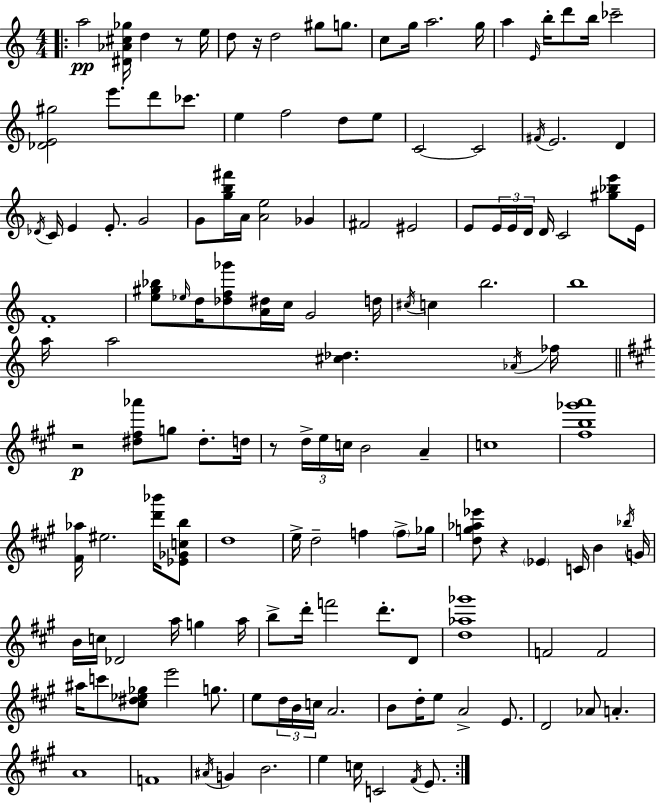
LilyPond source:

{
  \clef treble
  \numericTimeSignature
  \time 4/4
  \key c \major
  \repeat volta 2 { \bar ".|:" a''2\pp <dis' aes' cis'' ges''>16 d''4 r8 e''16 | d''8 r16 d''2 gis''8 g''8. | c''8 g''16 a''2. g''16 | a''4 \grace { e'16 } b''16-. d'''8 b''16 ces'''2-- | \break <des' e' gis''>2 e'''8. d'''8 ces'''8. | e''4 f''2 d''8 e''8 | c'2~ c'2 | \acciaccatura { fis'16 } e'2. d'4 | \break \acciaccatura { des'16 } c'16 e'4 e'8.-. g'2 | g'8 <g'' b'' fis'''>16 a'16 <a' e''>2 ges'4 | fis'2 eis'2 | e'8 \tuplet 3/2 { e'16 e'16 d'16 } d'16 c'2 <gis'' bes'' e'''>8 e'16 | \break f'1-. | <e'' gis'' bes''>8 \grace { ees''16 } d''16 <des'' f'' ges'''>8 <a' dis''>16 c''16 g'2 d''16 | \acciaccatura { cis''16 } c''4 b''2. | b''1 | \break a''16 a''2 <cis'' des''>4. \acciaccatura { aes'16 } fes''16 | \bar "||" \break \key a \major r2\p <dis'' fis'' aes'''>8 g''8 dis''8.-. d''16 | r8 \tuplet 3/2 { d''16-> e''16 c''16 } b'2 a'4-- | c''1 | <fis'' b'' ges''' a'''>1 | \break <fis' aes''>16 eis''2. <d''' bes'''>16 <ees' ges' c'' b''>8 | d''1 | e''16-> d''2-- f''4 \parenthesize f''8-> ges''16 | <d'' g'' aes'' ees'''>8 r4 \parenthesize ees'4 c'16 b'4 \acciaccatura { bes''16 } g'16 | \break b'16 c''16 des'2 a''16 g''4 a''16 | b''8-> d'''16-. f'''2 d'''8.-. d'8 | <d'' aes'' ges'''>1 | f'2 f'2 | \break ais''16 c'''8 <cis'' dis'' ees'' ges''>8 e'''2 g''8. | e''8 \tuplet 3/2 { d''16 b'16 c''16 } a'2. | b'8 d''16-. e''8 a'2-> e'8. | d'2 aes'8 a'4.-. | \break a'1 | f'1 | \acciaccatura { ais'16 } g'4 b'2. | e''4 c''16 c'2 \acciaccatura { fis'16 } e'8. | \break }
}